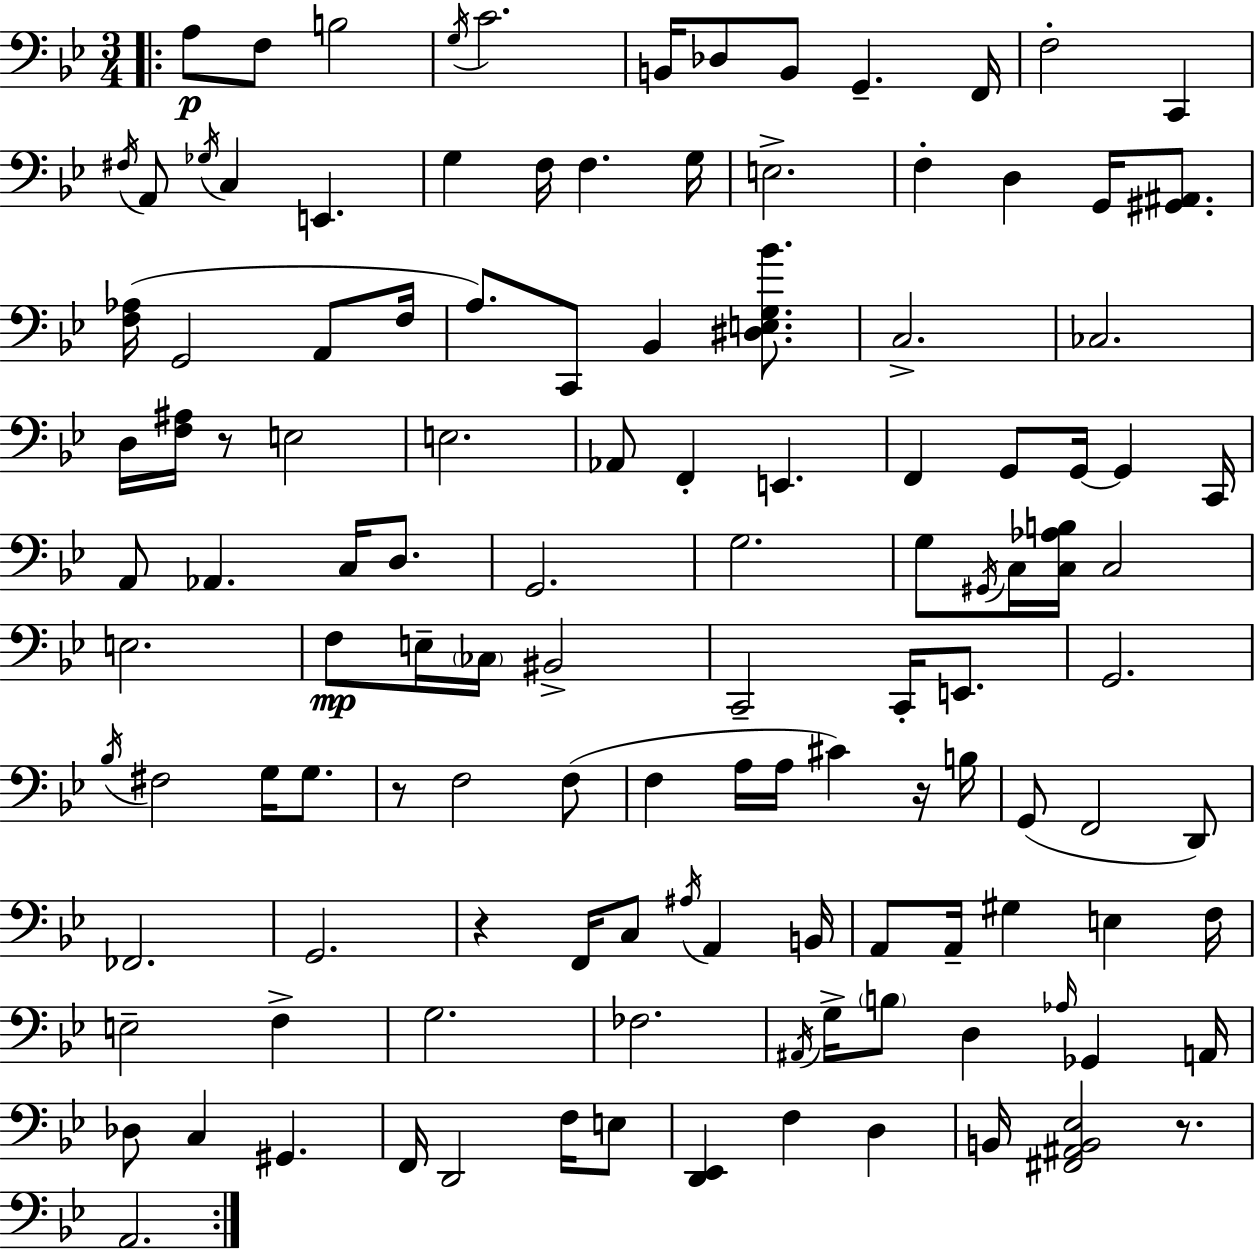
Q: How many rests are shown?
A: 5